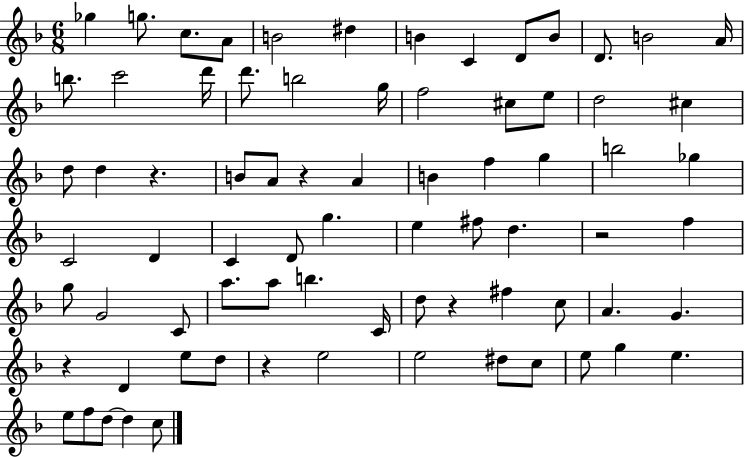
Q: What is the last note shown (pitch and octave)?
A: C5